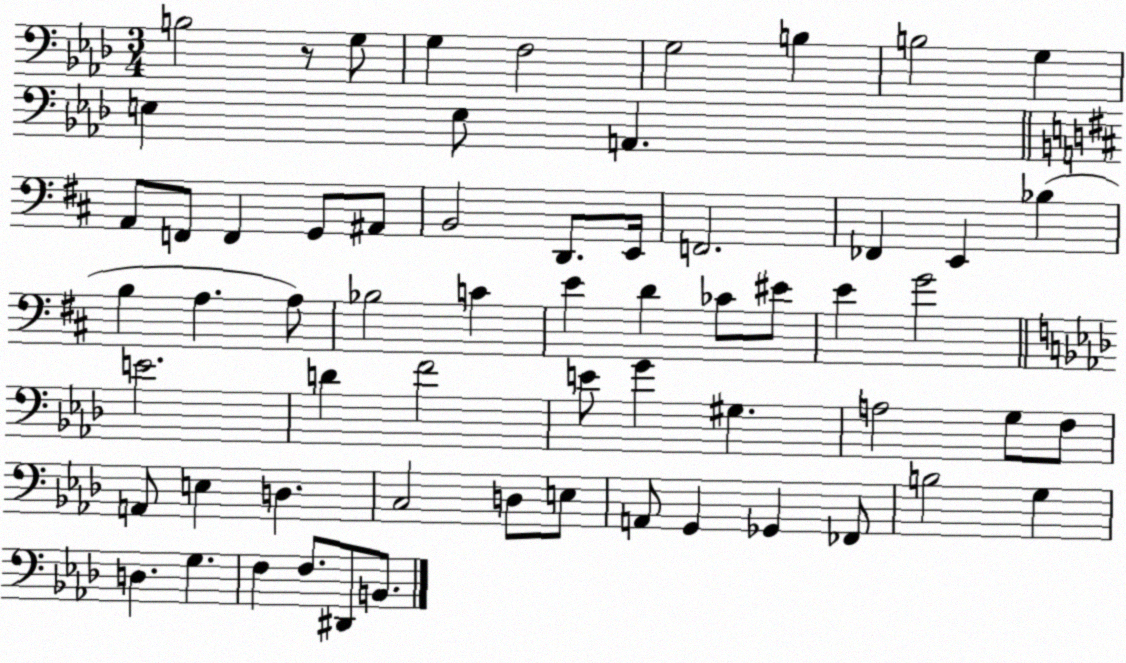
X:1
T:
M:3/4
L:1/8
K:Ab clef=bass
=B,4 z G, | G,2 F,4 | G,4 =B,2 | =B,4 G,2 |
=E,2 =E, =A,,3 ||
K:D clef=bass
A,, =F,, =F,,2 G,, ^A,, | B,,4 D,,3/2 E,,/2 | =F,,6 | _F,,2 E,,2 (_B,2 |
B,2 A,3 A,) | _B,4 =C2 | E2 D2 _C ^E | E2 G4 ||
K:Ab clef=bass
=E6 | =D2 F4 | =E G2 ^G,3 | =A,4 G, F, |
=A,, =E,2 =D,3 | C,4 =D, =E, | =A,, G,,2 _G,,2 _F,, | =B,4 G,2 |
=D,3 G,3 | F,2 F,3/2 ^D,, =B,,3/2 |]